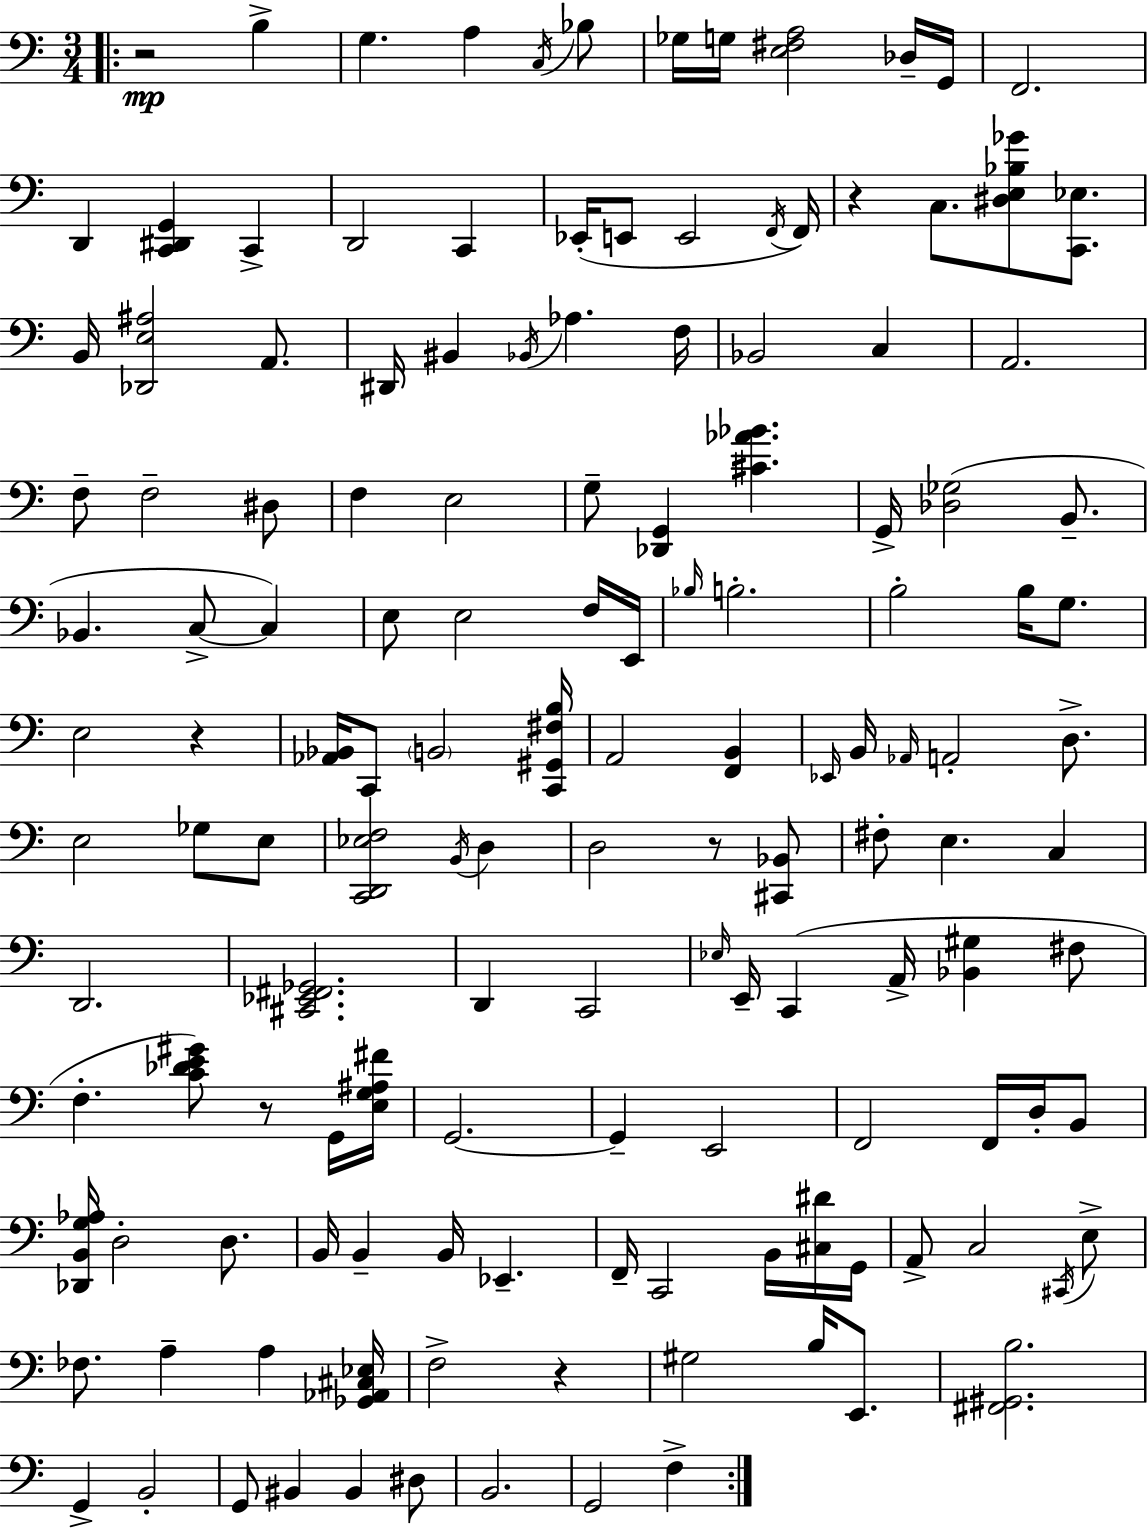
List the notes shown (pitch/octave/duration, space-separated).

R/h B3/q G3/q. A3/q {C3/s} Bb3/e Gb3/s G3/s [E3,F#3,A3]/h Db3/s G2/s F2/h. D2/q [C2,D#2,G2]/q C2/q D2/h C2/q Eb2/s E2/e E2/h {F2/s} F2/s R/q C3/e. [D#3,E3,Bb3,Gb4]/e [C2,Eb3]/e. B2/s [Db2,E3,A#3]/h A2/e. D#2/s B#2/q {Bb2/s} Ab3/q. F3/s Bb2/h C3/q A2/h. F3/e F3/h D#3/e F3/q E3/h G3/e [Db2,G2]/q [C#4,Ab4,Bb4]/q. G2/s [Db3,Gb3]/h B2/e. Bb2/q. C3/e C3/q E3/e E3/h F3/s E2/s {Bb3/s} B3/h. B3/h B3/s G3/e. E3/h R/q [Ab2,Bb2]/s C2/e B2/h [C2,G#2,F#3,B3]/s A2/h [F2,B2]/q {Eb2/s} B2/s {Ab2/s} A2/h D3/e. E3/h Gb3/e E3/e [C2,D2,Eb3,F3]/h {B2/s} D3/q D3/h R/e [C#2,Bb2]/e F#3/e E3/q. C3/q D2/h. [C#2,Eb2,F#2,Gb2]/h. D2/q C2/h {Eb3/s} E2/s C2/q A2/s [Bb2,G#3]/q F#3/e F3/q. [C4,Db4,E4,G#4]/e R/e G2/s [E3,G3,A#3,F#4]/s G2/h. G2/q E2/h F2/h F2/s D3/s B2/e [Db2,B2,G3,Ab3]/s D3/h D3/e. B2/s B2/q B2/s Eb2/q. F2/s C2/h B2/s [C#3,D#4]/s G2/s A2/e C3/h {C#2/s} E3/e Fb3/e. A3/q A3/q [Gb2,Ab2,C#3,Eb3]/s F3/h R/q G#3/h B3/s E2/e. [F#2,G#2,B3]/h. G2/q B2/h G2/e B#2/q B#2/q D#3/e B2/h. G2/h F3/q